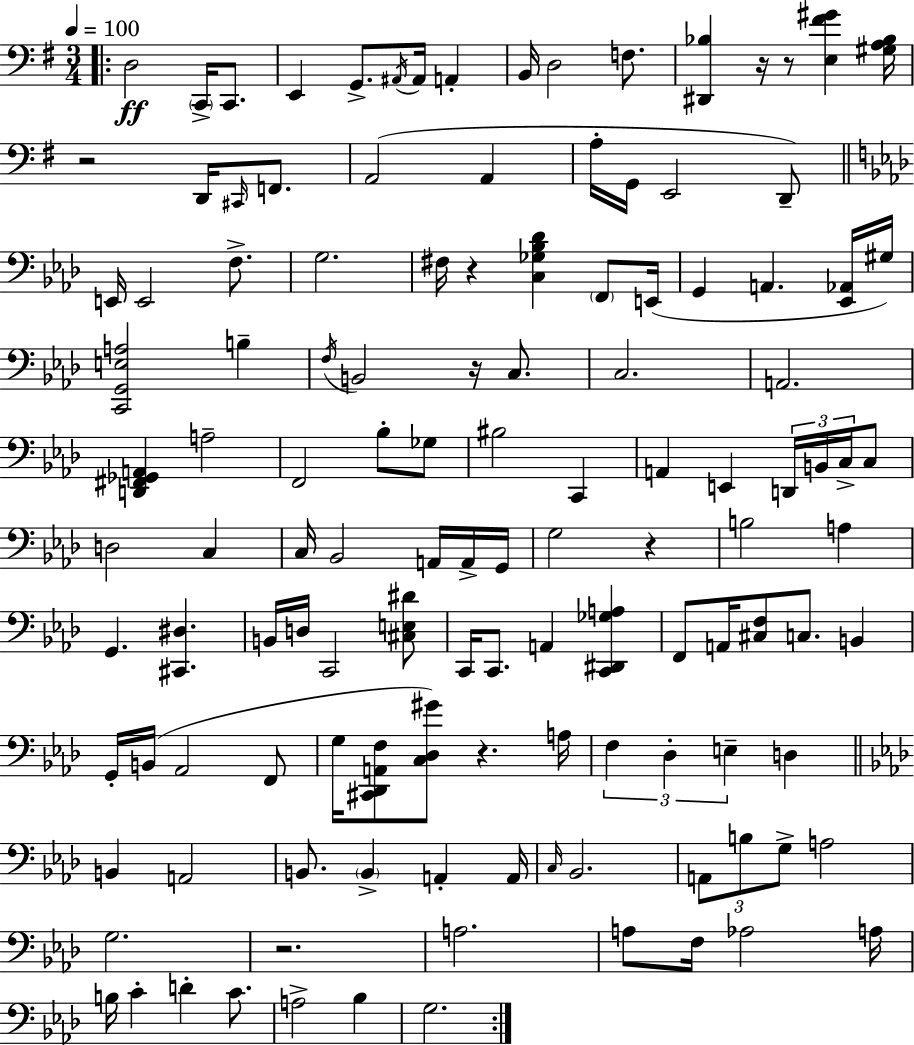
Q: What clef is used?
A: bass